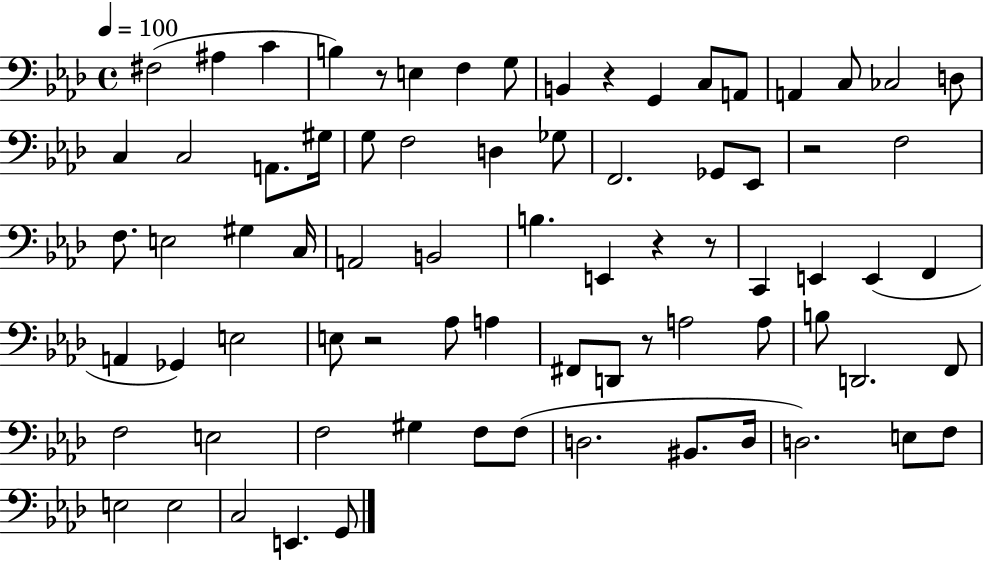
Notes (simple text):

F#3/h A#3/q C4/q B3/q R/e E3/q F3/q G3/e B2/q R/q G2/q C3/e A2/e A2/q C3/e Cb3/h D3/e C3/q C3/h A2/e. G#3/s G3/e F3/h D3/q Gb3/e F2/h. Gb2/e Eb2/e R/h F3/h F3/e. E3/h G#3/q C3/s A2/h B2/h B3/q. E2/q R/q R/e C2/q E2/q E2/q F2/q A2/q Gb2/q E3/h E3/e R/h Ab3/e A3/q F#2/e D2/e R/e A3/h A3/e B3/e D2/h. F2/e F3/h E3/h F3/h G#3/q F3/e F3/e D3/h. B#2/e. D3/s D3/h. E3/e F3/e E3/h E3/h C3/h E2/q. G2/e